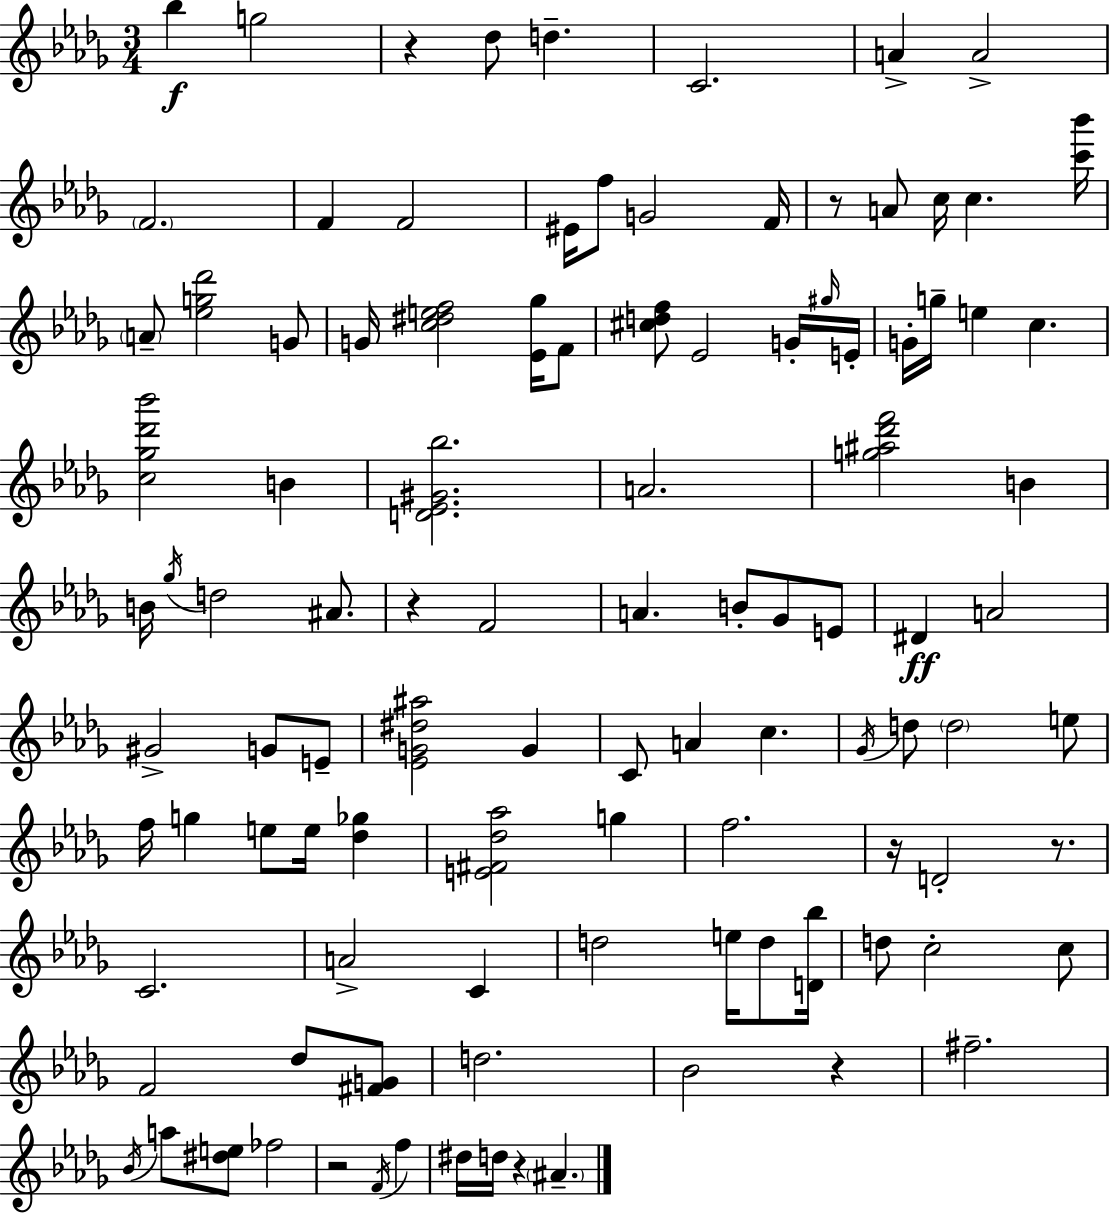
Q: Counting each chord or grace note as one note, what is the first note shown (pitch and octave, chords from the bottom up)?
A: Bb5